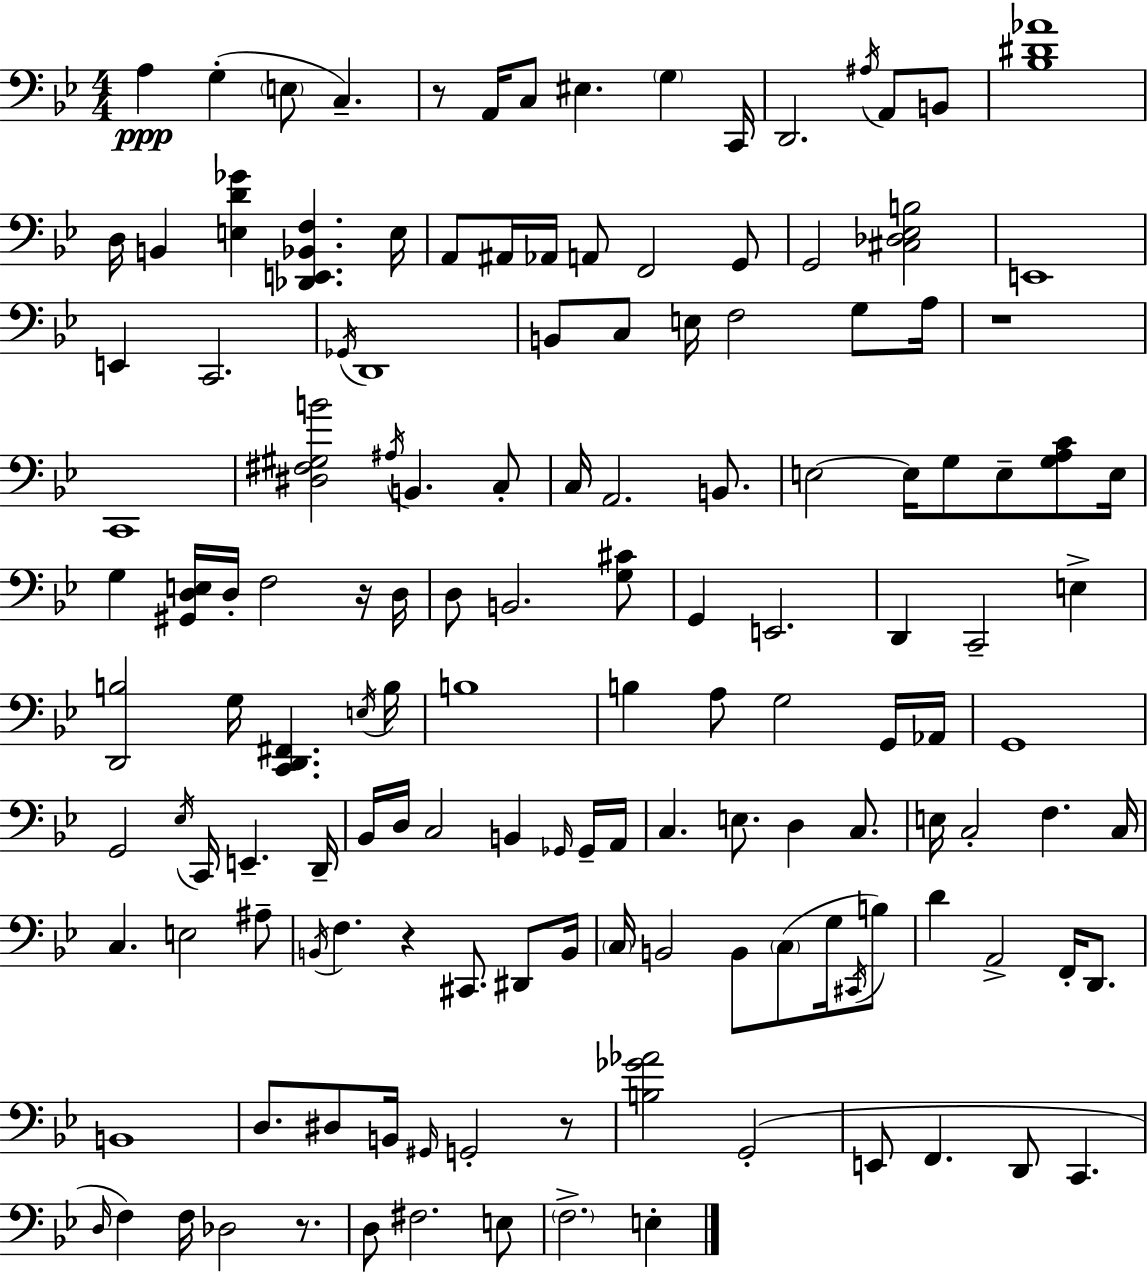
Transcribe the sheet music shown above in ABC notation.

X:1
T:
M:4/4
L:1/8
K:Gm clef=bass
!ppp!A,2 (.G,2 =E, !tenuto!C,3) | z A,,/2 C, ^E,3 G,2 C,,/2 | D,,6 {/^A,/2} =A,, =B,, | [B,^D_A]8 |
D,/2 =B,,2 [=E,D_G]2 [_D,,=E,,_B,,F,]3 =E,/2 | A,, ^A,,/2 _A,,/2 =A,, F,,4 G,, | G,,4 [^C,_D,E,=B,]4 | =E,,8 |
=E,,2 C,,6 | {/_G,,/2} D,,8 | =B,, C, =E,/2 F,4 G, A,/2 | z8 |
C,,8 | [^D,^F,^G,=B]4 {/^A,/2} =B,,3 .C, | C,/2 A,,6 =B,,3/2 | =E,4- =E,/2 G, !tenuto!=E, [G,A,C] =E,/2 |
G,2 [^G,,D,=E,]/2 .D,/2 F,4 z/2 D,/2 | D, =B,,6 [G,^C] | G,,2 =E,,6 | D,,2 !tenuto!C,,4 !accent!=E,2 |
[D,,=B,]4 G,/2 [C,,D,,^F,,]3 {/=E,/2} =B,/2 | =B,8 | =B,2 A, G,4 G,,/2 _A,,/2 | G,,8 |
G,,4 {/E,/2} C,,/2 !tenuto!=E,,3 !tenuto!D,,/2 | B,,/2 D,/2 C,4 =B,,2 {_G,,/2} !tenuto!_G,,/2 A,,/2 | C,3 =E,3/2 D,2 C,3/2 | =E,/2 .C,4 F,3 C,/2 |
C,3 =E,4 !tenuto!^A, | {/=B,,/2} F,3 z2 ^C,,3/2 ^D,, =B,,/2 | C,/2 =B,,4 =B,, (C, G,/2 {/^C,,/2} =B,) | D2 !accent!A,,4 .F,,/2 D,,3/2 |
=B,,8 | D,3/2 ^D, =B,,/2 {^G,,/2} .=G,,4 z | [=B,_G_A]4 (.=G,,4 | =E,, F,,3 D,, C,,3 |
{D,/2} F,2) F,/2 _D,4 z3/2 | D, ^F,6 =E, | !accent!F,6 .=E,2 |]